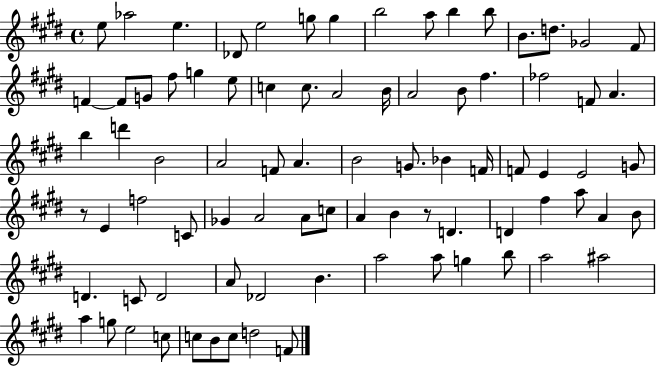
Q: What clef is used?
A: treble